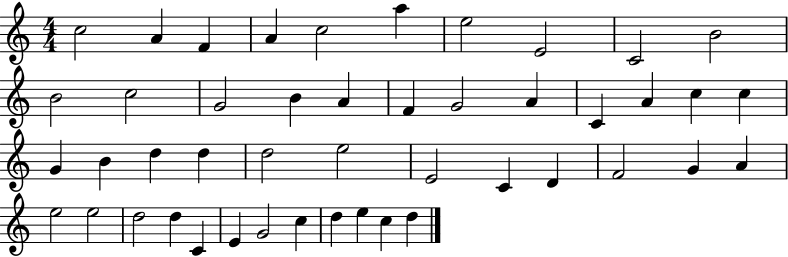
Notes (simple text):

C5/h A4/q F4/q A4/q C5/h A5/q E5/h E4/h C4/h B4/h B4/h C5/h G4/h B4/q A4/q F4/q G4/h A4/q C4/q A4/q C5/q C5/q G4/q B4/q D5/q D5/q D5/h E5/h E4/h C4/q D4/q F4/h G4/q A4/q E5/h E5/h D5/h D5/q C4/q E4/q G4/h C5/q D5/q E5/q C5/q D5/q